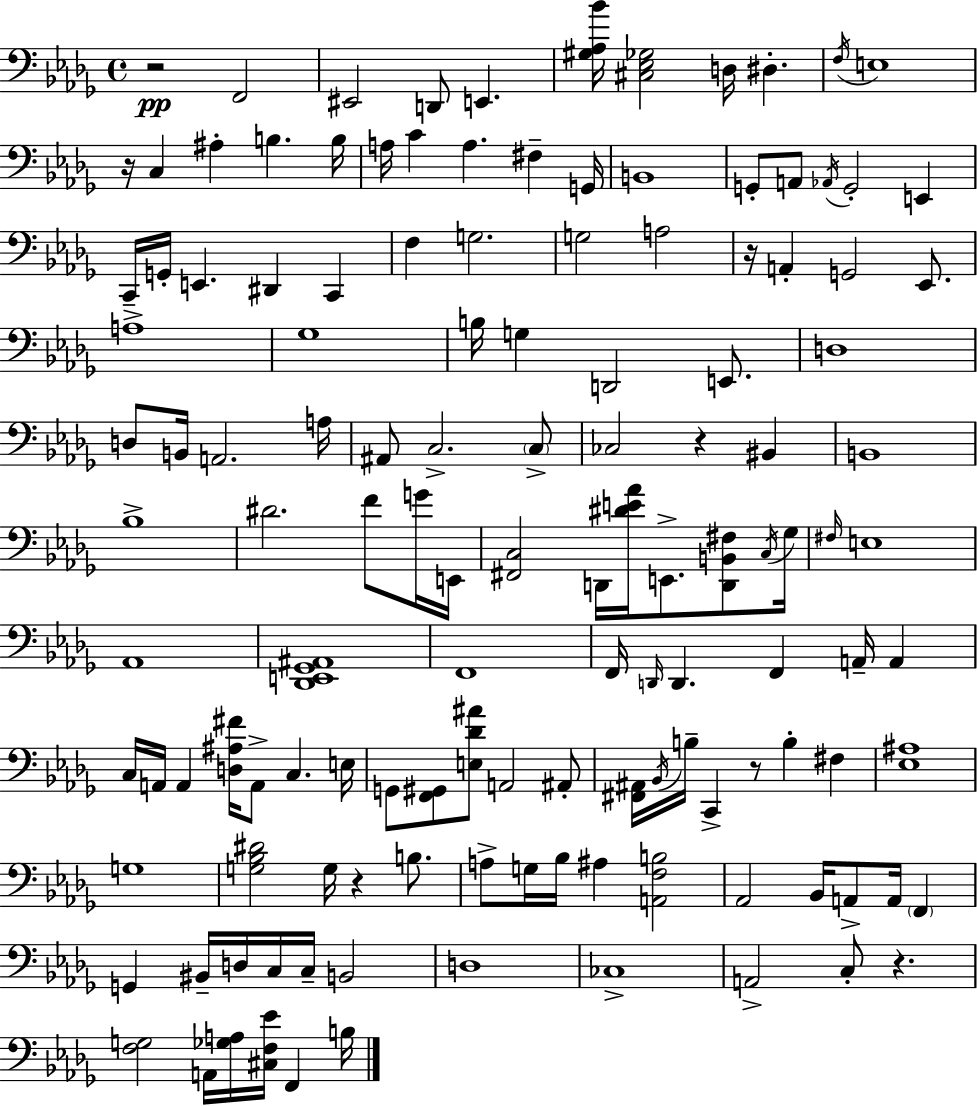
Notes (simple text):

R/h F2/h E#2/h D2/e E2/q. [G#3,Ab3,Bb4]/s [C#3,Eb3,Gb3]/h D3/s D#3/q. {F3/s} E3/w R/s C3/q A#3/q B3/q. B3/s A3/s C4/q A3/q. F#3/q G2/s B2/w G2/e A2/e {Ab2/s} G2/h E2/q C2/s G2/s E2/q. D#2/q C2/q F3/q G3/h. G3/h A3/h R/s A2/q G2/h Eb2/e. A3/w Gb3/w B3/s G3/q D2/h E2/e. D3/w D3/e B2/s A2/h. A3/s A#2/e C3/h. C3/e Cb3/h R/q B#2/q B2/w Bb3/w D#4/h. F4/e G4/s E2/s [F#2,C3]/h D2/s [D#4,E4,Ab4]/s E2/e. [D2,B2,F#3]/e {C3/s} Gb3/s {F#3/s} E3/w Ab2/w [Db2,E2,Gb2,A#2]/w F2/w F2/s {D2/s} D2/q. F2/q A2/s A2/q C3/s A2/s A2/q [D3,A#3,F#4]/s A2/e C3/q. E3/s G2/e [F2,G#2]/e [E3,Db4,A#4]/e A2/h A#2/e [F#2,A#2]/s {Bb2/s} B3/s C2/q R/e B3/q F#3/q [Eb3,A#3]/w G3/w [G3,Bb3,D#4]/h G3/s R/q B3/e. A3/e G3/s Bb3/s A#3/q [A2,F3,B3]/h Ab2/h Bb2/s A2/e A2/s F2/q G2/q B#2/s D3/s C3/s C3/s B2/h D3/w Cb3/w A2/h C3/e R/q. [F3,G3]/h A2/s [Gb3,A3]/s [C#3,F3,Eb4]/s F2/q B3/s